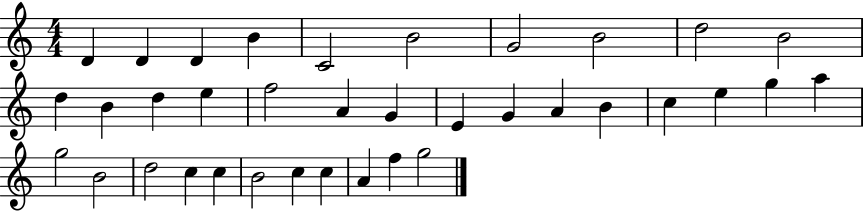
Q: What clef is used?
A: treble